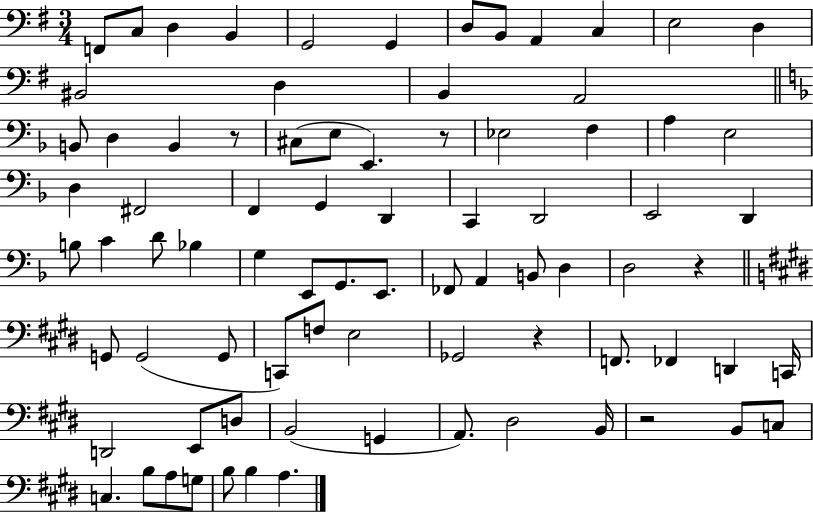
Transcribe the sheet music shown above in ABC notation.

X:1
T:
M:3/4
L:1/8
K:G clef=bass
=F,, C, D,2 B,,2 | G,,4 G,,2 | D, B,, A,,2 C,2 | E,4 D,2 |
^B,,4 D,2 | B,,2 A,,4 ||
K:Dm clef=bass
=B,, D,2 =B,,2 z | (^C, E, E,,3) z | _E,4 F,2 | A,2 E,4 |
D,2 ^F,,4 | F,,2 G,,2 D,,2 | C,,2 D,,4 | E,,4 D,,2 |
=B, C2 D _B,2 | G,2 E,, G,,3/2 E,,3/2 | _F,, A,,2 =B,, D,2 | D,4 z2 ||
K:E clef=bass
=G,, (=G,,4 =G,, | =C,,) =F, E,4 | _G,,4 z2 | =F,,3/2 _F,,2 =D,,2 =C,,/2 |
=D,,4 E,, =D, | (B,,4 =G,,2 | A,,3/2) D,4 B,,/2 | z4 B,, =C, |
=C,3 B, A, =G, | B, B,2 A,3 |]